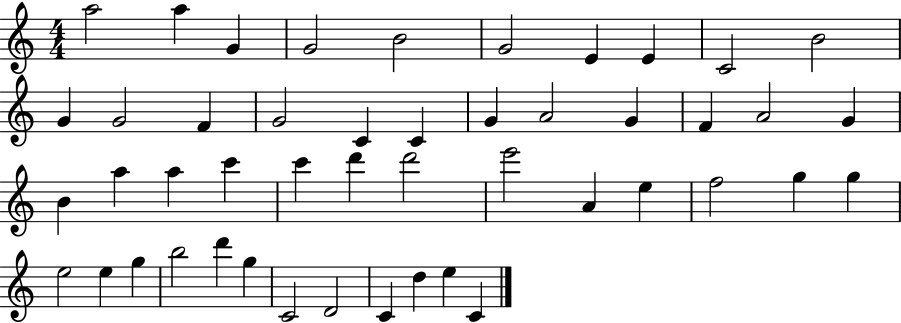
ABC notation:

X:1
T:
M:4/4
L:1/8
K:C
a4 a2 G2 | G4 B4 | G4 E2 E2 | C4 B4 |
G2 G4 F2 | G4 C2 C2 | G2 A4 G2 | F2 A4 G2 |
B2 a2 a2 c'2 | c'2 d'2 d'4 | e'4 A2 e2 | f4 g2 g2 |
e4 e2 g2 | b4 d'2 g2 | C4 D4 | C2 d2 e2 C2 |]